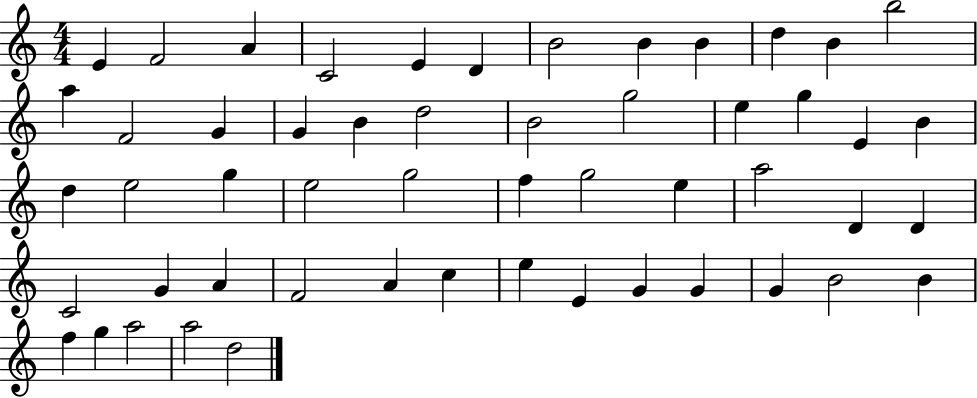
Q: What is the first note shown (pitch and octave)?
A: E4